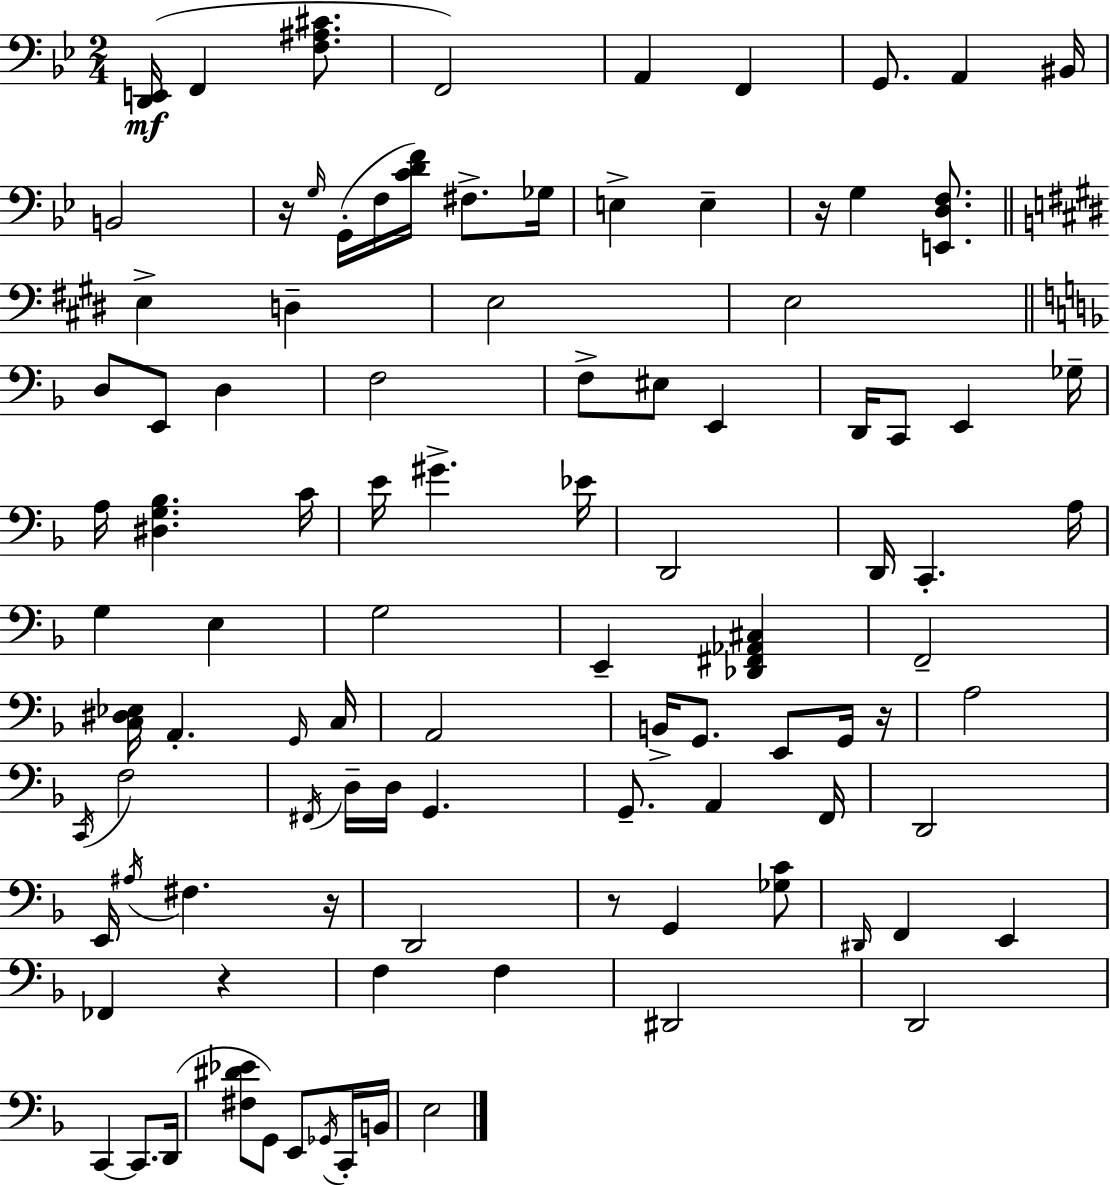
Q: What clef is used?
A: bass